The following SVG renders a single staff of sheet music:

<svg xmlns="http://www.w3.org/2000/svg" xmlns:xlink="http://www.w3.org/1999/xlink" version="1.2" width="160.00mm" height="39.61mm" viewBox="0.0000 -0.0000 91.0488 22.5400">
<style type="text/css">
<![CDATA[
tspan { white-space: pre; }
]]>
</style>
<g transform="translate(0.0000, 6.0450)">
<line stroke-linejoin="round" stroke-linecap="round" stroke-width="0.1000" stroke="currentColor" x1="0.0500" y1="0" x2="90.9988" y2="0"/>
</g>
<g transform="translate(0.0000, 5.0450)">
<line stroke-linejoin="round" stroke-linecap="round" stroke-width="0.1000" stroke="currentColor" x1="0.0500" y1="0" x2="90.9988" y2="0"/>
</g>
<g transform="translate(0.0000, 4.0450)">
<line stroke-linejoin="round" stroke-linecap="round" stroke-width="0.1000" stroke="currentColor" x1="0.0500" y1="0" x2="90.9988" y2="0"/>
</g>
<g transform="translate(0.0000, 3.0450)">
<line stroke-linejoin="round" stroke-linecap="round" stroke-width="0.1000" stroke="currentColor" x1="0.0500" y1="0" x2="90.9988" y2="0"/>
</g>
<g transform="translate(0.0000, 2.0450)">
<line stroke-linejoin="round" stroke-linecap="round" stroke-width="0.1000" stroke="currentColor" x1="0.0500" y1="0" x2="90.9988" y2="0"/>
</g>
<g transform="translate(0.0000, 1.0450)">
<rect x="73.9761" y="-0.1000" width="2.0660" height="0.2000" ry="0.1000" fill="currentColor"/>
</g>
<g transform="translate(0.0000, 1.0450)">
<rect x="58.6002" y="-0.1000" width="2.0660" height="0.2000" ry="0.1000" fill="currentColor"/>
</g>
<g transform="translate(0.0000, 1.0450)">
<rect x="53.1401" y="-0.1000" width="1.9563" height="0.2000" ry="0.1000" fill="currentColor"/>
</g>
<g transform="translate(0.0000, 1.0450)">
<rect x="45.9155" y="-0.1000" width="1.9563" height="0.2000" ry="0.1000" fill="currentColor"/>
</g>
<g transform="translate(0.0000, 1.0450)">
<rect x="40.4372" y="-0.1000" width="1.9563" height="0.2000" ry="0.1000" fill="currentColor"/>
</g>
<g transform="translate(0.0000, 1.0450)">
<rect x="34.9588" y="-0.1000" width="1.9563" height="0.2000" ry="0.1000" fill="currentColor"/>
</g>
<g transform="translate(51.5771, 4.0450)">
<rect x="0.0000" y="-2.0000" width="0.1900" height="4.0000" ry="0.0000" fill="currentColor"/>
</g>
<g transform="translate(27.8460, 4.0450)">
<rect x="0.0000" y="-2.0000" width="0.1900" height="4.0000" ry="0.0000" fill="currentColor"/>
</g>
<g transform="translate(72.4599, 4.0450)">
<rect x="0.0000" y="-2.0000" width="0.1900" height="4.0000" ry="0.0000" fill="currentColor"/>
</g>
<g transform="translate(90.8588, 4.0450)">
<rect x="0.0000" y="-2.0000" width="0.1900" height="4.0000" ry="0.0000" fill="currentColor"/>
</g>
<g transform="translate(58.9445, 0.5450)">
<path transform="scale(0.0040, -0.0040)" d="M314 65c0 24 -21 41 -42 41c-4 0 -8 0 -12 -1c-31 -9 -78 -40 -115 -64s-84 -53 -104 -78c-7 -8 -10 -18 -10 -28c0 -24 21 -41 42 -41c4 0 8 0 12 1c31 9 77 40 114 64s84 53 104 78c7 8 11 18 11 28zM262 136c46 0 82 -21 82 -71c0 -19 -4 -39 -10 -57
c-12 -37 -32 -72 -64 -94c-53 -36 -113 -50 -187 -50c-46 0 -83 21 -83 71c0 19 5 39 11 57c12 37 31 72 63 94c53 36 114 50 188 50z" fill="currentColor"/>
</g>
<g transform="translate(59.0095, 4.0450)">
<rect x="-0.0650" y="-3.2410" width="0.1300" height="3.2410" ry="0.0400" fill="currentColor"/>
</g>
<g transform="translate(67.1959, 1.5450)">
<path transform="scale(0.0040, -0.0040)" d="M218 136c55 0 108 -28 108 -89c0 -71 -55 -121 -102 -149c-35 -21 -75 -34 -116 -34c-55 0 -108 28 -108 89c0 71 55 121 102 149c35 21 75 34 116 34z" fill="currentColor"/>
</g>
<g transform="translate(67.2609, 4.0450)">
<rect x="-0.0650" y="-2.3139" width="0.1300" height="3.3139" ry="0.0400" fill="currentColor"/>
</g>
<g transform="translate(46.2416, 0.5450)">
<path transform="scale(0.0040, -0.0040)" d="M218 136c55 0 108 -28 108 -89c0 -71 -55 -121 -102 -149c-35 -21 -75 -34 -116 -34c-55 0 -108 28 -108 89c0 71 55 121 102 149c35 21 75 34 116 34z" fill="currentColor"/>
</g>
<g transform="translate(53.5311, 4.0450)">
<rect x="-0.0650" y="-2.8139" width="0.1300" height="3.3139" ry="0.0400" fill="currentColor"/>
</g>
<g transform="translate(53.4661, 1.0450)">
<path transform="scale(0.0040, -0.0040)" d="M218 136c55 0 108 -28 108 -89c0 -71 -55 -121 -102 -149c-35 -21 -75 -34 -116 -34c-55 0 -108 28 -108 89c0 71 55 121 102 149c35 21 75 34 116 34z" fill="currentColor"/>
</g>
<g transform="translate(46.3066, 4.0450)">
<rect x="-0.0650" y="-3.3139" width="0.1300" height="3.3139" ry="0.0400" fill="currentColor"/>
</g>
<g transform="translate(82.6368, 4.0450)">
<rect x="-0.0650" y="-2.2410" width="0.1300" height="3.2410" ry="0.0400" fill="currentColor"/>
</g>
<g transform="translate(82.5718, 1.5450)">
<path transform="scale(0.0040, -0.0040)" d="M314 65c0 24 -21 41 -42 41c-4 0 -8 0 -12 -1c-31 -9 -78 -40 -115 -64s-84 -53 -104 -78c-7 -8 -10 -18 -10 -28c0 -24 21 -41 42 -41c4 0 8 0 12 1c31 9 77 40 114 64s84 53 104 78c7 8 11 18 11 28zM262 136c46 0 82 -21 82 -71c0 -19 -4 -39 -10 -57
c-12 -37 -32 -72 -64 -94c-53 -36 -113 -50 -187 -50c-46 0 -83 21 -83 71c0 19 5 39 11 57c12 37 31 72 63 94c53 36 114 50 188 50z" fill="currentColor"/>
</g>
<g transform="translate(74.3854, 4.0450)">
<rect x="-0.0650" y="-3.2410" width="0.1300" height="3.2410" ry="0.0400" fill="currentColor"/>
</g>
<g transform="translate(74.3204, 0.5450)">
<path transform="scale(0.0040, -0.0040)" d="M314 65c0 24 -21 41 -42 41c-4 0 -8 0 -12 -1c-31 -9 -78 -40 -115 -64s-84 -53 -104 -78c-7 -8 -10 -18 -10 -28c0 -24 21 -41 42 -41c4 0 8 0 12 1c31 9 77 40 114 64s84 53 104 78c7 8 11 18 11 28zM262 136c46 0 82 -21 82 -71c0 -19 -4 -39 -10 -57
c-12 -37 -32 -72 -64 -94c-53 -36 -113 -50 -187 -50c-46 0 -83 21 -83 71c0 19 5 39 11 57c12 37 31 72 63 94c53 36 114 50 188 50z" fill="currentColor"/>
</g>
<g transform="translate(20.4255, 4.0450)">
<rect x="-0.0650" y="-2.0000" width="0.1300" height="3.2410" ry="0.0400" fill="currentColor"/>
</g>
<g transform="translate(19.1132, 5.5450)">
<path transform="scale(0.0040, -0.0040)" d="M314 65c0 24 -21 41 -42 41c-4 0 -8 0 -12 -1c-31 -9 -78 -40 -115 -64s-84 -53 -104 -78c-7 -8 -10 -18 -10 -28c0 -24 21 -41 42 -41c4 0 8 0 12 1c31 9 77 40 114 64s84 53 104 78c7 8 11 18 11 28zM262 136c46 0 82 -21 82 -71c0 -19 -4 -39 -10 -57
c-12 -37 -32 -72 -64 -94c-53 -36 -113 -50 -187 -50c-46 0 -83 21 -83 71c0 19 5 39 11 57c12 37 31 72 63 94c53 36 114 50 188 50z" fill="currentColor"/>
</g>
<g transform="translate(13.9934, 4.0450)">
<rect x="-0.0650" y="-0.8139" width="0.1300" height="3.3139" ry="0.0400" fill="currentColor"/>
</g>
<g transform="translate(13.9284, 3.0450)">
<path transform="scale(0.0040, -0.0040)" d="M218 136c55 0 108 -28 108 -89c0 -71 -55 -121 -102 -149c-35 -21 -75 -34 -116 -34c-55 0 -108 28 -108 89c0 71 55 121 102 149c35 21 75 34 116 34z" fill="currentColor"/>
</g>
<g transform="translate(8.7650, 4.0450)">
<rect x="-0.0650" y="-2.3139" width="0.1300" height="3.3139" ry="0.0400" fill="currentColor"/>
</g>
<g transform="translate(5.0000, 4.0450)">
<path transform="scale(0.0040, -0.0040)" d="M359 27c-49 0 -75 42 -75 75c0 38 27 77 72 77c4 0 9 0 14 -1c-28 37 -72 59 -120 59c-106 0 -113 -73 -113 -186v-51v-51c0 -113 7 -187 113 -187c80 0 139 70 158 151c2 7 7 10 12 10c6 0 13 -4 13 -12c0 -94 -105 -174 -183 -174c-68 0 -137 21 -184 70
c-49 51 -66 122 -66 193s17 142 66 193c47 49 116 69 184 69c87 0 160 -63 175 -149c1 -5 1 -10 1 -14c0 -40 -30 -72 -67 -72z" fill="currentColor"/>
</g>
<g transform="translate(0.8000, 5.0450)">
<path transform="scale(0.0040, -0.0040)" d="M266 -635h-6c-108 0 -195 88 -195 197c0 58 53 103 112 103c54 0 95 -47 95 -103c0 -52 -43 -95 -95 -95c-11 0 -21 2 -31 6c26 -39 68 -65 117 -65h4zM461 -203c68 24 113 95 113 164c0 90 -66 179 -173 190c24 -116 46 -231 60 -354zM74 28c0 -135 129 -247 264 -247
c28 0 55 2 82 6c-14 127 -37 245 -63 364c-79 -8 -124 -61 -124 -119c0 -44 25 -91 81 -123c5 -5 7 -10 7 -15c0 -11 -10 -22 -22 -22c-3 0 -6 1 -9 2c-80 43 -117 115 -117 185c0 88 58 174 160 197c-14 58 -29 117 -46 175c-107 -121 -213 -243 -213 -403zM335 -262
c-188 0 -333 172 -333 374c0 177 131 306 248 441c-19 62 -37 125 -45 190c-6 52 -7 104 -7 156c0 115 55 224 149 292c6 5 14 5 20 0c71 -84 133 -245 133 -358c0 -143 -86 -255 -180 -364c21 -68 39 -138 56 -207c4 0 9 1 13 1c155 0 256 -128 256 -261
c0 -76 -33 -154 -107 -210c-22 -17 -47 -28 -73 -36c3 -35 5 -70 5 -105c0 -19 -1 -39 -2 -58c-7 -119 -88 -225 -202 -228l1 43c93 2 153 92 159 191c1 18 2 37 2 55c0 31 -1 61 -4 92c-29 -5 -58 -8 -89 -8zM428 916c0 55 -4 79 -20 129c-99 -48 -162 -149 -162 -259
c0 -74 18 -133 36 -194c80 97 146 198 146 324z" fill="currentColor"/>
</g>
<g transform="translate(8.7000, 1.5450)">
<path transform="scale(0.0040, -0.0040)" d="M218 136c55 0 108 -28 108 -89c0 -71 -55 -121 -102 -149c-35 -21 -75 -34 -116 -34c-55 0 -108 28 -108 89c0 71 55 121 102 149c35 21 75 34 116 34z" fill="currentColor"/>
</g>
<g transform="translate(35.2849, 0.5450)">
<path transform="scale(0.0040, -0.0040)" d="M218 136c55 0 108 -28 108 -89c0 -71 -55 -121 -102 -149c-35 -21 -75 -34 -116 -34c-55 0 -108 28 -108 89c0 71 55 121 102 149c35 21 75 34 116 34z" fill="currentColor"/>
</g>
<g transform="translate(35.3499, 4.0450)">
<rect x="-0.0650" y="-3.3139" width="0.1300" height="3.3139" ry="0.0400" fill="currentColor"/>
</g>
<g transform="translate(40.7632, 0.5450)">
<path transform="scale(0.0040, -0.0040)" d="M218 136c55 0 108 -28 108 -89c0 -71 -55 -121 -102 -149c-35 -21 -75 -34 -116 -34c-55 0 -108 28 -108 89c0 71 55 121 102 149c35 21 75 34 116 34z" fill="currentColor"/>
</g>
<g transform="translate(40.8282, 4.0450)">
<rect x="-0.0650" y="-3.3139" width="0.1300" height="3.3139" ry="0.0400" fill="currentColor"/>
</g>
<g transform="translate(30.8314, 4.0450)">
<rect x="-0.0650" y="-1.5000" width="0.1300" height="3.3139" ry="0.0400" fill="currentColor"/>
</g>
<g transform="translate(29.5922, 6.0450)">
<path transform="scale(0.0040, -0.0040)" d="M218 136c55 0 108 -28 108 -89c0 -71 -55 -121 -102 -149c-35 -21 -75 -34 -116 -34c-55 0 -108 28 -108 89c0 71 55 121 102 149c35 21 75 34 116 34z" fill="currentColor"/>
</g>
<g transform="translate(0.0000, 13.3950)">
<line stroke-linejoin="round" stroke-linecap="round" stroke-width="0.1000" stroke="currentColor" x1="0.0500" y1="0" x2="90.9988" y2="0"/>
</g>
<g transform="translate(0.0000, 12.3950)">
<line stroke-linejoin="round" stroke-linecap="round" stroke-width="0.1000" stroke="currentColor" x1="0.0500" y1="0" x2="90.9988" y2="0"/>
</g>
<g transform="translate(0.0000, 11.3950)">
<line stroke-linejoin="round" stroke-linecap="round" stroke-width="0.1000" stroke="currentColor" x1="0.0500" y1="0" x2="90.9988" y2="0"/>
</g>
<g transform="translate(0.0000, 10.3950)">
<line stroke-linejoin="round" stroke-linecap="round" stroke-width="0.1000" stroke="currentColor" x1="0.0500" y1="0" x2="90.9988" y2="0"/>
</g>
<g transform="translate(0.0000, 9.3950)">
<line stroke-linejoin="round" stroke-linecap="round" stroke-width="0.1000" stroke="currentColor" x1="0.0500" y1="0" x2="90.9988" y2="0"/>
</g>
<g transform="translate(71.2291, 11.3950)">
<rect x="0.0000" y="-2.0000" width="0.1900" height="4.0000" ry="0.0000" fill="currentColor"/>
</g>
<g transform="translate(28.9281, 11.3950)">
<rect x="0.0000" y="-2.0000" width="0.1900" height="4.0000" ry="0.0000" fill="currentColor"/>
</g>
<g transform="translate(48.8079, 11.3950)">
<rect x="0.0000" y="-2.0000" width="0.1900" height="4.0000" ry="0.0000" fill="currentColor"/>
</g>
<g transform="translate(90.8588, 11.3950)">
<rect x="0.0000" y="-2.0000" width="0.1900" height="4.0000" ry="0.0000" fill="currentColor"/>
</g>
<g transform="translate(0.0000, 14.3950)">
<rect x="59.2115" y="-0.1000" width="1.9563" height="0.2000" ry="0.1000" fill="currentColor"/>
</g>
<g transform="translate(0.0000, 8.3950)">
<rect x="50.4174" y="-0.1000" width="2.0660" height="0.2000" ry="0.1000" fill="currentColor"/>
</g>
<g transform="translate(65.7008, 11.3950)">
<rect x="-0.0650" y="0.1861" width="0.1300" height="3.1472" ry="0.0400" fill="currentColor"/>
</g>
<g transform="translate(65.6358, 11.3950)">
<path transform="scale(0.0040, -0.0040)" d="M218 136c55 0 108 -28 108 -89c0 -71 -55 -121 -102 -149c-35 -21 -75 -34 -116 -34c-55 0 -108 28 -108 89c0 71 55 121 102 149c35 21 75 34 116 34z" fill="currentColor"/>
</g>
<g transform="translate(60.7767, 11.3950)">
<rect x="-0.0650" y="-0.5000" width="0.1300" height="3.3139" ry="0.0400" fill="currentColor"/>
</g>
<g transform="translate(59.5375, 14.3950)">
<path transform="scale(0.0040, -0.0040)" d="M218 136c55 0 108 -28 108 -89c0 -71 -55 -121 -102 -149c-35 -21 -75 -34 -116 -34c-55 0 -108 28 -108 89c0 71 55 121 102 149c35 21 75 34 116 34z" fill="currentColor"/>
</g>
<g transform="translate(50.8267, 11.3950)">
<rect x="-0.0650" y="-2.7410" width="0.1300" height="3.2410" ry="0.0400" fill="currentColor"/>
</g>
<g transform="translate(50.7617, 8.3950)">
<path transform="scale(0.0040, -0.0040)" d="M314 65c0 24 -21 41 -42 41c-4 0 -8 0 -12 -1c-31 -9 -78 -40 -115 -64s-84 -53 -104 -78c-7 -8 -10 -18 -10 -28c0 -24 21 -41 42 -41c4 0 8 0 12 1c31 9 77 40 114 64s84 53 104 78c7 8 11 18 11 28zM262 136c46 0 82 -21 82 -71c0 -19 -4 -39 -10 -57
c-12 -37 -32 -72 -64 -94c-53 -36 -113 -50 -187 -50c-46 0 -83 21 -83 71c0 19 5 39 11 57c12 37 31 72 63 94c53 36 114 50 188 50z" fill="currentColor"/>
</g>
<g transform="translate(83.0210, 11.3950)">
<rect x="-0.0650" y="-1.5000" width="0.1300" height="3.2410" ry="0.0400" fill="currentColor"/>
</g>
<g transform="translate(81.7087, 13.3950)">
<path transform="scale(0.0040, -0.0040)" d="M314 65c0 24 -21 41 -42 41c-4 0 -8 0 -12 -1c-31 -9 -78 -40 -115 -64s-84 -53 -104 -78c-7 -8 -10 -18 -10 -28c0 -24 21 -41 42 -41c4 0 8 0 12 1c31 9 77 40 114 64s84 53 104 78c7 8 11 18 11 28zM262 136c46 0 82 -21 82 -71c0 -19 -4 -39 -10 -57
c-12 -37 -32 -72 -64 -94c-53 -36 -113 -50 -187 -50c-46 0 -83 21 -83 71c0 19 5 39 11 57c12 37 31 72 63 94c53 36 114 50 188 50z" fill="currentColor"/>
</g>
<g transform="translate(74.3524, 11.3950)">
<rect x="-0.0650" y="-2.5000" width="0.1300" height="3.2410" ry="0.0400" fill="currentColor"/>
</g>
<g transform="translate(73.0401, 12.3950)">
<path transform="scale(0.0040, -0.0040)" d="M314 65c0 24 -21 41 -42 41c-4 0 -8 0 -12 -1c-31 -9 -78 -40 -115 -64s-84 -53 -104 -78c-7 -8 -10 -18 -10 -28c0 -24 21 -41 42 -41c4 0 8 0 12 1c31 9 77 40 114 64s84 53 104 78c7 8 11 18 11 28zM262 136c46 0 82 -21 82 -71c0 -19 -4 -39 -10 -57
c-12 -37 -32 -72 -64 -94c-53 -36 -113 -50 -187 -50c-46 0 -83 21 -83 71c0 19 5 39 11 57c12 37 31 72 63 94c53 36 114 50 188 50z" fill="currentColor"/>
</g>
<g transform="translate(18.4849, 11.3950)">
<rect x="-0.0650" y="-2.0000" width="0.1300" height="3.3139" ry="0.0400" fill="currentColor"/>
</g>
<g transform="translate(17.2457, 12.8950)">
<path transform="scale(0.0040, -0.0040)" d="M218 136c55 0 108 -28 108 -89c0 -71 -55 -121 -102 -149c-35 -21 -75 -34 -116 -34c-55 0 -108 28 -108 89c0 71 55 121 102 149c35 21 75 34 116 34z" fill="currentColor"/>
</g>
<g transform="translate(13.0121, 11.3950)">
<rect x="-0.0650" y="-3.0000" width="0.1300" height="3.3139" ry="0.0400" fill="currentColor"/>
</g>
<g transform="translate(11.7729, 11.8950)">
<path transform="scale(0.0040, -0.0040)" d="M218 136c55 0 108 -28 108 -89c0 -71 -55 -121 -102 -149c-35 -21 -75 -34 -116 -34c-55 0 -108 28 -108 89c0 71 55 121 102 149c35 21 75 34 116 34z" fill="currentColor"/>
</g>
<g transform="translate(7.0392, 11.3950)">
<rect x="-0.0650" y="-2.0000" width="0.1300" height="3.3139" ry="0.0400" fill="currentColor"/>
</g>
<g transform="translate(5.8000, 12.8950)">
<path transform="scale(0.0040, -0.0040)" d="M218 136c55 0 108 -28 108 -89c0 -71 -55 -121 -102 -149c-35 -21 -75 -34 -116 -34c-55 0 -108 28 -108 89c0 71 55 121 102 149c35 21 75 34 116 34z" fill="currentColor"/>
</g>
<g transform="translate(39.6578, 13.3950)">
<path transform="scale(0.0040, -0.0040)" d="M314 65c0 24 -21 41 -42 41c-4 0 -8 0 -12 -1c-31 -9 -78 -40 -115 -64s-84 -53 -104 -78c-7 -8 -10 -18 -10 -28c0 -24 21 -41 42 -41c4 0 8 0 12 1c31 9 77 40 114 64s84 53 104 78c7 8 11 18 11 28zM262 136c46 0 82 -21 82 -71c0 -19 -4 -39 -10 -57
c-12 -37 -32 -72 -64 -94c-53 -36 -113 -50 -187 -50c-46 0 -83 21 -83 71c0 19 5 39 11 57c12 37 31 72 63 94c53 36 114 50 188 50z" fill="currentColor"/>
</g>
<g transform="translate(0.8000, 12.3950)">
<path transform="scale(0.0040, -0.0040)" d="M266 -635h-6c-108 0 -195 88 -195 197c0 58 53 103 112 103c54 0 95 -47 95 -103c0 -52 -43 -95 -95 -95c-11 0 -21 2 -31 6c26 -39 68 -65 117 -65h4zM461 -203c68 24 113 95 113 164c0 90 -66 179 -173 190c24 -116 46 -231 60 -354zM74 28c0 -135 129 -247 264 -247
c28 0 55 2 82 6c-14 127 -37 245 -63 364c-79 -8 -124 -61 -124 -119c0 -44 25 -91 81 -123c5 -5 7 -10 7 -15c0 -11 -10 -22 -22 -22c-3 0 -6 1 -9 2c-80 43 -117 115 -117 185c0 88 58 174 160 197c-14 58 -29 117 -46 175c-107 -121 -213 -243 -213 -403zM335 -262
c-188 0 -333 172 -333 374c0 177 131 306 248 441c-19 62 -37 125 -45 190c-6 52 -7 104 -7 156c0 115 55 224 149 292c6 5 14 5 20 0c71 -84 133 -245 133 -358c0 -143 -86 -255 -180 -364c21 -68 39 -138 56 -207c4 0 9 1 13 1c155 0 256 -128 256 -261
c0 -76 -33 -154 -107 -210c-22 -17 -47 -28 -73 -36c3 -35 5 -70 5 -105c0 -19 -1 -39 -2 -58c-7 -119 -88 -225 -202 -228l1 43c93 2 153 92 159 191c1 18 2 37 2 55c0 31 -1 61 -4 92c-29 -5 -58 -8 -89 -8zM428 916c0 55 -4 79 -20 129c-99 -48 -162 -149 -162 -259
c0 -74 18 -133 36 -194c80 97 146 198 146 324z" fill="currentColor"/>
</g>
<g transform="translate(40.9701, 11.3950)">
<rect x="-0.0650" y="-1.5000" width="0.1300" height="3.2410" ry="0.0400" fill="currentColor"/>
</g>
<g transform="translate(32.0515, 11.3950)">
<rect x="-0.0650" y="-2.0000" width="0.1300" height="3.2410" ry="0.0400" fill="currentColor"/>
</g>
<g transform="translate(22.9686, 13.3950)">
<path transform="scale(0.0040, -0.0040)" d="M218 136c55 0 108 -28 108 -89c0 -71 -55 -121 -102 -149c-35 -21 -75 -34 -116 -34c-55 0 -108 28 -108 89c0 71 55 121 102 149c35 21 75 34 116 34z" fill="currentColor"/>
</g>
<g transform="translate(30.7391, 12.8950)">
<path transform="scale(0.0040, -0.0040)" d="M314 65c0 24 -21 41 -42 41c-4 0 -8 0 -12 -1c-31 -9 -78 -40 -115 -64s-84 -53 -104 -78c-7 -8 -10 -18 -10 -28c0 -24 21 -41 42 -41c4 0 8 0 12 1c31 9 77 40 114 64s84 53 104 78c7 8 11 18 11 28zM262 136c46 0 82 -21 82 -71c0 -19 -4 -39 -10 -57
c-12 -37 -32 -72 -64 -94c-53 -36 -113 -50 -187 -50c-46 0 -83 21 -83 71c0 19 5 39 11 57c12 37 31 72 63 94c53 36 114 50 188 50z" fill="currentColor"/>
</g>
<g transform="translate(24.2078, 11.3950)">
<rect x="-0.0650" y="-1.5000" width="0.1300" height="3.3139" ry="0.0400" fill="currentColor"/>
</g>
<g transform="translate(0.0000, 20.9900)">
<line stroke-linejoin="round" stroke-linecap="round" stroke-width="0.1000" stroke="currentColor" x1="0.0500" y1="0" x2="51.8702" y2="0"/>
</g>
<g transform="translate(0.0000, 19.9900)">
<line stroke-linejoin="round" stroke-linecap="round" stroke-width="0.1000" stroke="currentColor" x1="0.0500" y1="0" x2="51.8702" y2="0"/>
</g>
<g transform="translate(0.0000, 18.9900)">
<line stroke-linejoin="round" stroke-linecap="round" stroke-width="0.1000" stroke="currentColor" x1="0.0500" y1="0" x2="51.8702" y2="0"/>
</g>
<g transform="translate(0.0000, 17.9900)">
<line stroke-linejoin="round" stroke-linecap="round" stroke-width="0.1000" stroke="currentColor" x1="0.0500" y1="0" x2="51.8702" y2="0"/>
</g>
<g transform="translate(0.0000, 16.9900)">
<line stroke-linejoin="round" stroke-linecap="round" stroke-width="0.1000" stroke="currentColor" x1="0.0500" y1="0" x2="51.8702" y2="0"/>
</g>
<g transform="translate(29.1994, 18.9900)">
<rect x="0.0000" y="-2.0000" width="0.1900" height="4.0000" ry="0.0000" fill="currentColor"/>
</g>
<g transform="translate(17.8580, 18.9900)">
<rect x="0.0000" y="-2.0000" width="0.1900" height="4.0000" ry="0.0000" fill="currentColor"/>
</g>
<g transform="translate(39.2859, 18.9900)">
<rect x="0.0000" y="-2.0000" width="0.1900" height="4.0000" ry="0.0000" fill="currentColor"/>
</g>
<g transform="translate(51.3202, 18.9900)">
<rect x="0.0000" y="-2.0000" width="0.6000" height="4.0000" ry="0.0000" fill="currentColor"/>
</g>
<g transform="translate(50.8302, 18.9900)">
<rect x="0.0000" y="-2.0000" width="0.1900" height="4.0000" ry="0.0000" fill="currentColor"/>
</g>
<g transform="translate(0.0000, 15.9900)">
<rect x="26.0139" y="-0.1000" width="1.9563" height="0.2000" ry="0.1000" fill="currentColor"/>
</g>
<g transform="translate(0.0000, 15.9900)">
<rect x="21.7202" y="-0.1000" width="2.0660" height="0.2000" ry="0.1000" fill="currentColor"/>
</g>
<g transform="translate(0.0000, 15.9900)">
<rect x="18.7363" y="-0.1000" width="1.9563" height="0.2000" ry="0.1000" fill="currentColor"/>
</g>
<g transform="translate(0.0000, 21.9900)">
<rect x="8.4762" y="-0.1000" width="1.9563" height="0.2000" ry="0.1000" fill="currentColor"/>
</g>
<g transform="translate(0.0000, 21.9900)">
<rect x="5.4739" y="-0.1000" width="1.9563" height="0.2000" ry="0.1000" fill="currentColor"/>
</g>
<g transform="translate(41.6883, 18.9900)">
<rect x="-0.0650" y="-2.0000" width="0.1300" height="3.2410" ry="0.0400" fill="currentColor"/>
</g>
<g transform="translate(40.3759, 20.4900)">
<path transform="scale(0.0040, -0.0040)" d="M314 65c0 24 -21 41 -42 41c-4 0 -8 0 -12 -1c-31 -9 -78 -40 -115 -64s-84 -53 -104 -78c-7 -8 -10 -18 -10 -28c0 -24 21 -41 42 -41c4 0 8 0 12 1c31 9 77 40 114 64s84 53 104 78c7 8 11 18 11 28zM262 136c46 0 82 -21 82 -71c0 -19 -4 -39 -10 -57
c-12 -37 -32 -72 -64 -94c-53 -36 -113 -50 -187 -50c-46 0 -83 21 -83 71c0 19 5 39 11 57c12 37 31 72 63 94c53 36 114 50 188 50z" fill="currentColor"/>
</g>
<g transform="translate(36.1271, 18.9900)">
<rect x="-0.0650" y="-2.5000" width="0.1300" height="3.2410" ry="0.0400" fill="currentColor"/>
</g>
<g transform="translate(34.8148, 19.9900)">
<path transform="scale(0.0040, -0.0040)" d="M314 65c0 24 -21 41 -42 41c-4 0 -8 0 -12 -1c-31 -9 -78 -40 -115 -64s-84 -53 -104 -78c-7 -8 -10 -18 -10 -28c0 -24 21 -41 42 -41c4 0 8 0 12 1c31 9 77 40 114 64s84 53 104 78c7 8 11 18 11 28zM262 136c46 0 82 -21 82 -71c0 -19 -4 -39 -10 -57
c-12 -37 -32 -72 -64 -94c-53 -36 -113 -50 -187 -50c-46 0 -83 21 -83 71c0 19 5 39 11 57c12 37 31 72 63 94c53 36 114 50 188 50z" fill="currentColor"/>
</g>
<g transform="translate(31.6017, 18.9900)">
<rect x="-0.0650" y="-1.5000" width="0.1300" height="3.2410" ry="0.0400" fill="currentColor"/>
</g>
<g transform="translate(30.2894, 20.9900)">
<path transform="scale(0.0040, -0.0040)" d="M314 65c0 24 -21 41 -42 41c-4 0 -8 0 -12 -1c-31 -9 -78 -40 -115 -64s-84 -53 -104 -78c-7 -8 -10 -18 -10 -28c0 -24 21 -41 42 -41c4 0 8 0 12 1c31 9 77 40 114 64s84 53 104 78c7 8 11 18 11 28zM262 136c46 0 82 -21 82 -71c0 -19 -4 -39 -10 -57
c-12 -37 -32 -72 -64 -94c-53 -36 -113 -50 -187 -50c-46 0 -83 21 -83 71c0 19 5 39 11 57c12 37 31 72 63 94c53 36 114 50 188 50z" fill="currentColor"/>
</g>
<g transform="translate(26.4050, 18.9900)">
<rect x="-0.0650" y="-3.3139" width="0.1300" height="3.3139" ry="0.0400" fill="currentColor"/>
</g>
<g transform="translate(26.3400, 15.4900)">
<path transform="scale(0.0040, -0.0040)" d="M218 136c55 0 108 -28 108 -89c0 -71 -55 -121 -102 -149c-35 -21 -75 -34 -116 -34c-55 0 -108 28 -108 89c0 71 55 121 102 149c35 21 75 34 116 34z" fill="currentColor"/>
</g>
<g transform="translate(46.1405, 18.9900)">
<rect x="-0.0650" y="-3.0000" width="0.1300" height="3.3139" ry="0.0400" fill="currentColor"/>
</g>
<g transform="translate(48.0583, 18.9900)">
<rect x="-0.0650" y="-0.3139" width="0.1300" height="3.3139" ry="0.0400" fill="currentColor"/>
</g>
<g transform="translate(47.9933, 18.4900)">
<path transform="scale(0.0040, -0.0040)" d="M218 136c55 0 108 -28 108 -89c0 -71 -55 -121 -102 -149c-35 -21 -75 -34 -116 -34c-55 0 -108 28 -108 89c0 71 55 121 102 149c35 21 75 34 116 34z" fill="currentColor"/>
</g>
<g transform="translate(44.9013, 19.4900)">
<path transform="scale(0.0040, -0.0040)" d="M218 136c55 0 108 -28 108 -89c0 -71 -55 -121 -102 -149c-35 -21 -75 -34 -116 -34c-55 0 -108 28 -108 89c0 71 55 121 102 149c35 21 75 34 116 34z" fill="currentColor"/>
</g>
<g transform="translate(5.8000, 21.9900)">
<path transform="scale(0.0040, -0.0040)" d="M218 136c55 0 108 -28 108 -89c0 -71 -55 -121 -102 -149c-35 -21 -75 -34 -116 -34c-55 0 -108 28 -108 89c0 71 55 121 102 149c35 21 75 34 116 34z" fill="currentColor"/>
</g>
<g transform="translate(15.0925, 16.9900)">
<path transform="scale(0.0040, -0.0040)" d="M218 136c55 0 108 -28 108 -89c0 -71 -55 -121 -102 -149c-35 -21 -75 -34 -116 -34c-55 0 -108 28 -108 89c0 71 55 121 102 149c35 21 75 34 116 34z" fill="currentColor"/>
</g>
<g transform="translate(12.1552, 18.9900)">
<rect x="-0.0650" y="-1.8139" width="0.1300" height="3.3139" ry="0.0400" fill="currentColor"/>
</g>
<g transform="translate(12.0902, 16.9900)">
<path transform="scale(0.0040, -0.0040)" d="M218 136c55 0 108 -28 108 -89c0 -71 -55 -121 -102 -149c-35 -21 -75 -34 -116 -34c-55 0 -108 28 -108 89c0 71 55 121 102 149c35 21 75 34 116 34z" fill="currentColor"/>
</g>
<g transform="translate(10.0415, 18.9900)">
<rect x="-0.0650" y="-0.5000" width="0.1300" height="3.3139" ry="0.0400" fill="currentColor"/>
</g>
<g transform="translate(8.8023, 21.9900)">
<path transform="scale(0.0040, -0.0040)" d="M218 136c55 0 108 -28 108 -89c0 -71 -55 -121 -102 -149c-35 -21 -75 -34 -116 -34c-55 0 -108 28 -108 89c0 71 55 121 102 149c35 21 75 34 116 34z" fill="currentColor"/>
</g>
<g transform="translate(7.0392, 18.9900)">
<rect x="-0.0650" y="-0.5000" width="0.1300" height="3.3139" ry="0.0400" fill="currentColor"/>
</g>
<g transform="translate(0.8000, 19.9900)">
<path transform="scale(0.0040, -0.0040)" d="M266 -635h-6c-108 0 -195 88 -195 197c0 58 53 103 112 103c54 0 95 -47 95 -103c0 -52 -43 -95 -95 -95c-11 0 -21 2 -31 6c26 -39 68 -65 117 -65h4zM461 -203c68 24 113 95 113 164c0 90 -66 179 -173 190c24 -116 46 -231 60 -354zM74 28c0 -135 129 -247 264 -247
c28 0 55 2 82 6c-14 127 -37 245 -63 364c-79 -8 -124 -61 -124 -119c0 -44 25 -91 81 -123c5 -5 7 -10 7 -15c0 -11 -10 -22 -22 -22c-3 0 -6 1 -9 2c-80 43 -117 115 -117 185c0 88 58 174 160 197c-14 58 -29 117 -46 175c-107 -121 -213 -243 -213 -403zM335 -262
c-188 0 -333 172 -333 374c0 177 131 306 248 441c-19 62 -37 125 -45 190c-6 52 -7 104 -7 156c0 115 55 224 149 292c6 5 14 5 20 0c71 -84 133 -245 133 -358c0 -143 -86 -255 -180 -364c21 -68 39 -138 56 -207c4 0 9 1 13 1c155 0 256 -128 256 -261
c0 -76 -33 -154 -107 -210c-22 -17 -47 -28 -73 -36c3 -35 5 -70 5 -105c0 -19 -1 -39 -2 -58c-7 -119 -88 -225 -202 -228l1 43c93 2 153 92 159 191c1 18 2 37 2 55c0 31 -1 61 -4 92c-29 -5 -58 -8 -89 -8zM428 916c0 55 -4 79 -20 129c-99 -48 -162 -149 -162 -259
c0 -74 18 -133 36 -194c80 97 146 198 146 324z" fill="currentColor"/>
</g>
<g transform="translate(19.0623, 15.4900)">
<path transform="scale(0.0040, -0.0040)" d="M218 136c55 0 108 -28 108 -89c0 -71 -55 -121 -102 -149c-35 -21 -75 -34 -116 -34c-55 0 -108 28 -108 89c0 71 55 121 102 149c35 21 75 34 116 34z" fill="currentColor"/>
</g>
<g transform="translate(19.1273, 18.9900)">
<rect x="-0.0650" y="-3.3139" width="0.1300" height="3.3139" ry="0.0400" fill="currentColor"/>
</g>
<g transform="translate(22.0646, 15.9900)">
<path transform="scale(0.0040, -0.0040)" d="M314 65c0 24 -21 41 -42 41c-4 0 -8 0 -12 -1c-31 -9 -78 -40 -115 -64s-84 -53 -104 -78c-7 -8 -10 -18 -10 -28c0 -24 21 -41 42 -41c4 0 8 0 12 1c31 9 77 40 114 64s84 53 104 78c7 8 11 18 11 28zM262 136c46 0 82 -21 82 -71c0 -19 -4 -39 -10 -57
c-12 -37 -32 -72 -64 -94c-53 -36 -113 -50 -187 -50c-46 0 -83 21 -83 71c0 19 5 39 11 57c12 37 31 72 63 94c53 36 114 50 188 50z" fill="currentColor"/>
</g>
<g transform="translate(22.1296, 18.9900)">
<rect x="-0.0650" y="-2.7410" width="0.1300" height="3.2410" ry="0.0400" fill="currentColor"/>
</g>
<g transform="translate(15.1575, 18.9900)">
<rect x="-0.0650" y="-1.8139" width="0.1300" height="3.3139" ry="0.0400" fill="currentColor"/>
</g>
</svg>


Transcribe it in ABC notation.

X:1
T:
M:C
L:1/8
K:C
g2 d2 F4 | E2 b2 b2 b2 | a2 b4 g2 | b4 g4 |
F2 A2 F2 E2 | F4 E4 | a4 C2 B2 | G4 E4 |
C2 C2 f2 f2 | b2 a4 b2 | E4 G4 | F4 A2 c2 |]